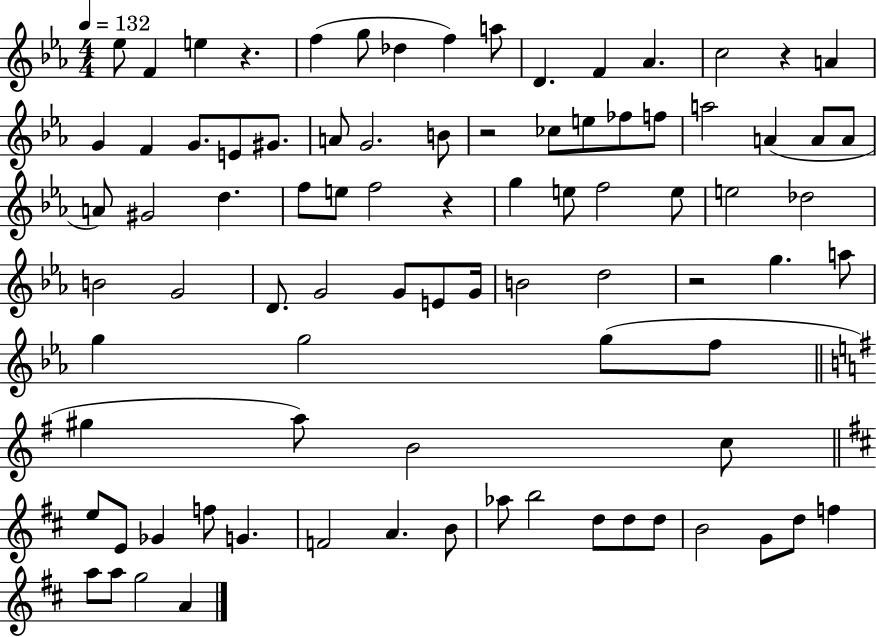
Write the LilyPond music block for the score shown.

{
  \clef treble
  \numericTimeSignature
  \time 4/4
  \key ees \major
  \tempo 4 = 132
  ees''8 f'4 e''4 r4. | f''4( g''8 des''4 f''4) a''8 | d'4. f'4 aes'4. | c''2 r4 a'4 | \break g'4 f'4 g'8. e'8 gis'8. | a'8 g'2. b'8 | r2 ces''8 e''8 fes''8 f''8 | a''2 a'4( a'8 a'8 | \break a'8) gis'2 d''4. | f''8 e''8 f''2 r4 | g''4 e''8 f''2 e''8 | e''2 des''2 | \break b'2 g'2 | d'8. g'2 g'8 e'8 g'16 | b'2 d''2 | r2 g''4. a''8 | \break g''4 g''2 g''8( f''8 | \bar "||" \break \key g \major gis''4 a''8) b'2 c''8 | \bar "||" \break \key b \minor e''8 e'8 ges'4 f''8 g'4. | f'2 a'4. b'8 | aes''8 b''2 d''8 d''8 d''8 | b'2 g'8 d''8 f''4 | \break a''8 a''8 g''2 a'4 | \bar "|."
}